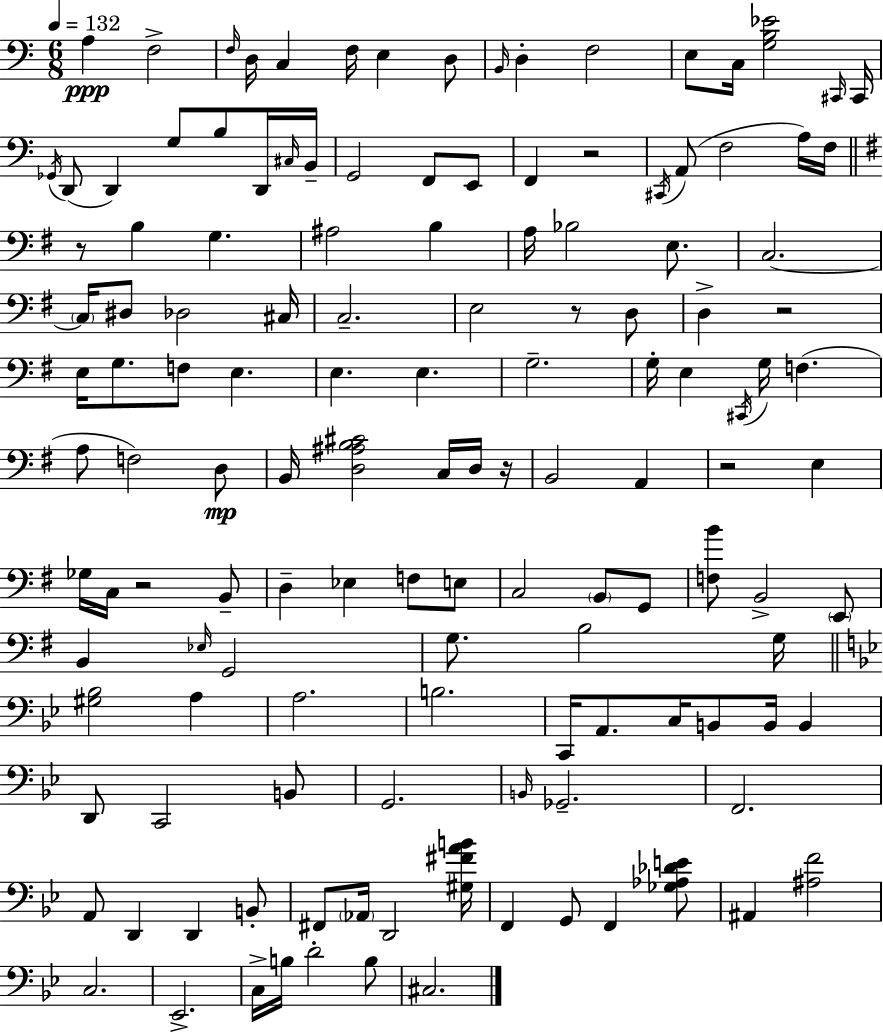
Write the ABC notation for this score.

X:1
T:
M:6/8
L:1/8
Q:1/4=132
K:C clef=bass
!ppp!A,2 !accent!F,4 | {F,/2} D,/2 C,2 F,/2 E,2 D, | {B,,/2} .D,2 F,4 | E, C,/2 [G,B,_E]4 {^C,,/2} ^C,,/2 |
{/_G,,/2} (D,, D,,2) =G, B, D,,/2 {^C,/2} !tenuto!B,,/2 | G,,4 F,, E,, | F,,2 z4 | {/^C,,/2} (A,, F,4 A,/2) F,/2 ||
K:G clef=bass
z B,2 G,3 | ^A,4 B,2 | A,/2 _B,4 E,3/2 | C,6- |
C,/2 ^D, _D,4 ^C,/2 | !tenuto!C,6 | E,4 z D, | !accent!D,2 z4 |
E,/2 G,3/2 =F, E,3 | E,3 E,3 | !tenuto!G,6 | .G,/2 E,2 {/^C,,/2} G,/2 (=F,3 |
A, =F,4) !mp!D, | B,,/2 [D,^A,B,^C]4 =C,/2 D,/2 z/2 | B,,4 A,,2 | z4 E,2 |
_G,/2 C,/2 z4 !tenuto!B,, | !tenuto!D,2 _E,2 =F, =E, | C,4 B,, G,, | [=F,B] !accent!B,,4 E,, |
B,,2 {_E,/2} G,,4 | G,3/2 B,4 G,/2 ||
K:Gm clef=bass
[^G,B,]4 A,2 | A,6 | =B,6 | C,,/2 A,,3/2 C,/2 =B,, =B,,/2 =B,,2 |
D,, C,,4 =B,, | G,,6 | {=B,,/2} !tenuto!_G,,6 | F,,6 |
A,, D,,2 D,,2 .=B,, | ^F,, _A,,/2 D,,4 [^G,^F=A=B]/2 | F,,2 G,, F,,2 [_G,_A,_D=E] | ^A,,2 [^A,F]4 |
C,6 | !accent!E,,6 | !accent!C,/2 =B,/2 .D4 =B, | ^C,6 |]